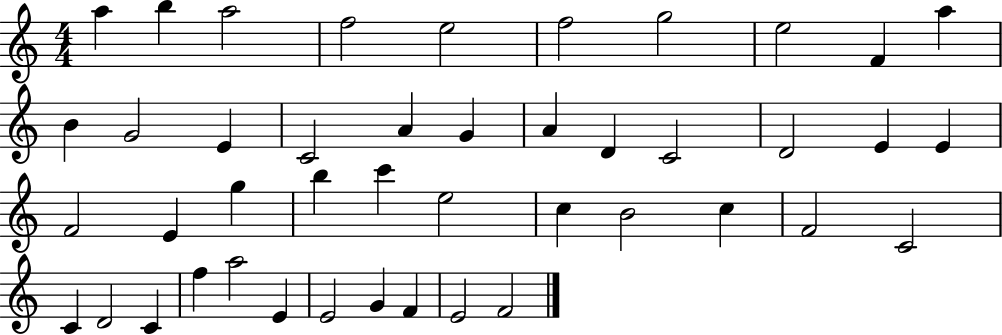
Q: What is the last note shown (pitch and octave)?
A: F4